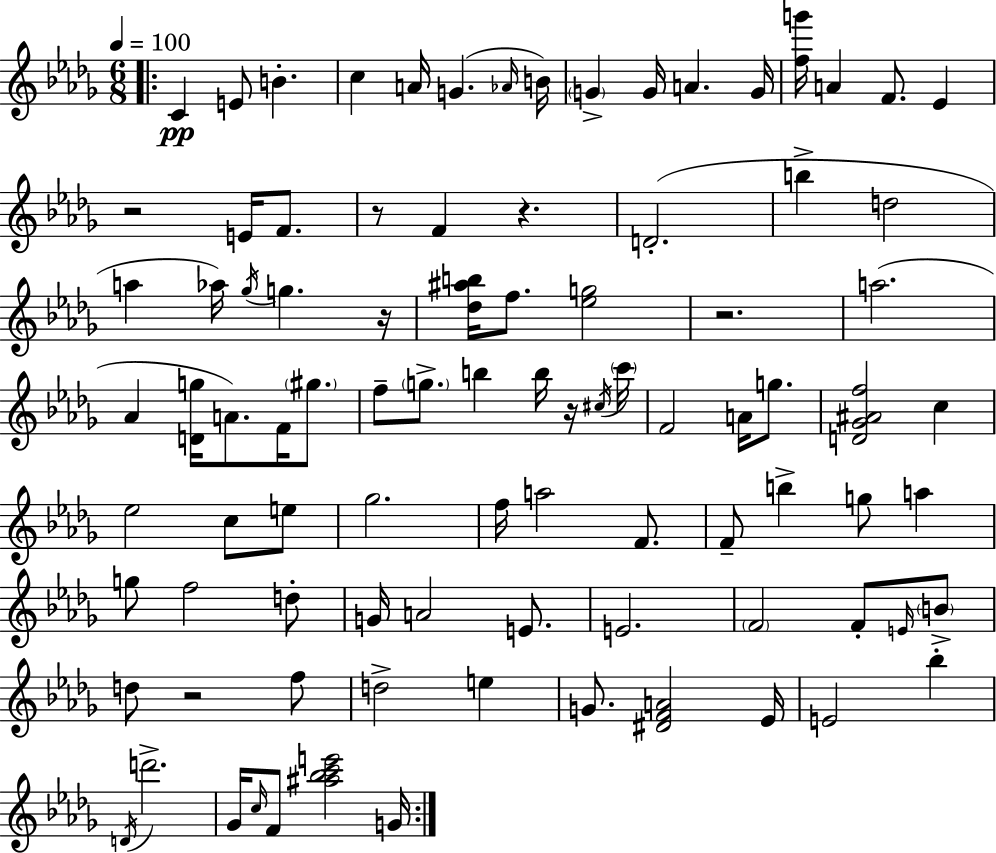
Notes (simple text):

C4/q E4/e B4/q. C5/q A4/s G4/q. {Ab4/s} B4/s G4/q G4/s A4/q. G4/s [F5,G6]/s A4/q F4/e. Eb4/q R/h E4/s F4/e. R/e F4/q R/q. D4/h. B5/q D5/h A5/q Ab5/s {Gb5/s} G5/q. R/s [Db5,A#5,B5]/s F5/e. [Eb5,G5]/h R/h. A5/h. Ab4/q [D4,G5]/s A4/e. F4/s G#5/e. F5/e G5/e. B5/q B5/s R/s {C#5/s} C6/s F4/h A4/s G5/e. [D4,Gb4,A#4,F5]/h C5/q Eb5/h C5/e E5/e Gb5/h. F5/s A5/h F4/e. F4/e B5/q G5/e A5/q G5/e F5/h D5/e G4/s A4/h E4/e. E4/h. F4/h F4/e {E4/s} B4/e D5/e R/h F5/e D5/h E5/q G4/e. [D#4,F4,A4]/h Eb4/s E4/h Bb5/q {D4/s} D6/h. Gb4/s {C5/s} F4/e [A#5,Bb5,C6,E6]/h G4/s